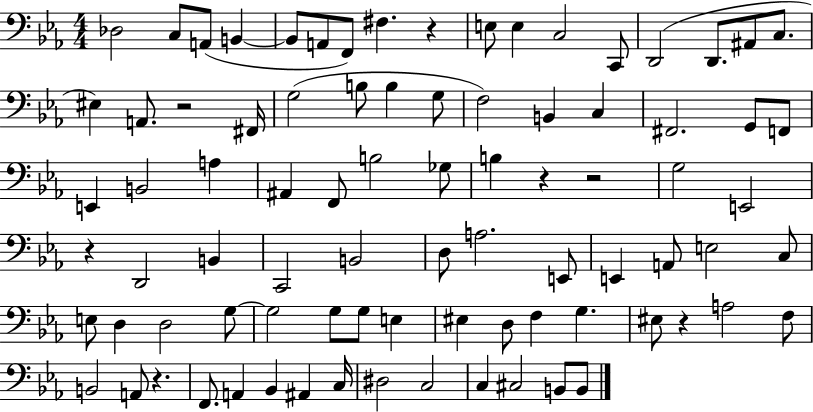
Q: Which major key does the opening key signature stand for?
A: Eb major